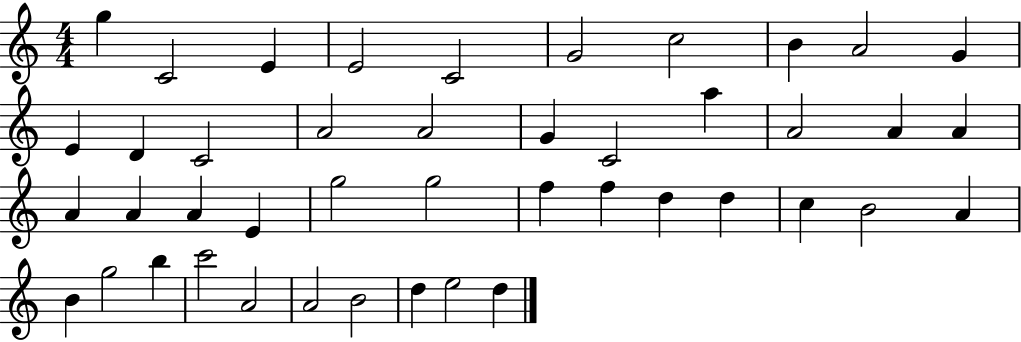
X:1
T:
M:4/4
L:1/8
K:C
g2 C4 E2 | E4 C4 | G4 c4 | B2 A4 G2 |
E2 D2 C4 | A4 A4 | G2 C4 a2 | A4 A2 A2 |
A2 A2 A2 E2 | g4 g4 | f2 f2 d2 d2 | c2 B4 A2 |
B2 g4 b2 | c'4 A4 | A4 B4 | d2 e4 d2 |]